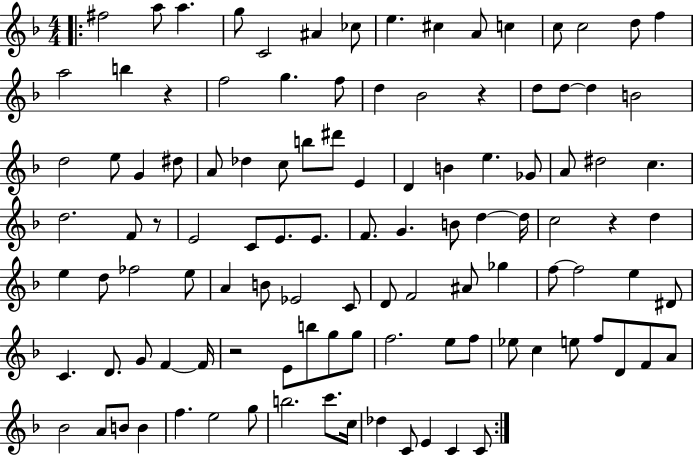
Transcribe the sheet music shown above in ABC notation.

X:1
T:
M:4/4
L:1/8
K:F
|: ^f4 a a3 | g C4 ^A2 _c | e3 ^c2 A =c2 | c c4 d f2 |
a4 =b2 z2 | f4 g3 f | d2 B4 z2 | d d- d2 =B4 |
d4 e G2 ^d | A _d2 c =b ^d' E2 | D2 =B2 e3 _G | A ^d4 c3 |
d6 F z | E4 C E3/2 E3/2 | F3/2 G3 =B d2- d/2 | c4 z2 d2 |
e2 d _f4 e | A2 =B _E4 C | D F4 ^A _g2 | f- f4 e2 ^D |
C3 D3/2 G F2- F/2 | z4 E =b g g | f6 e f | _e c2 =e f D F A |
B4 A =B =B2 | f3 e4 g | =b6 c'3/2 c/2 | _d2 C E2 C2 C :|